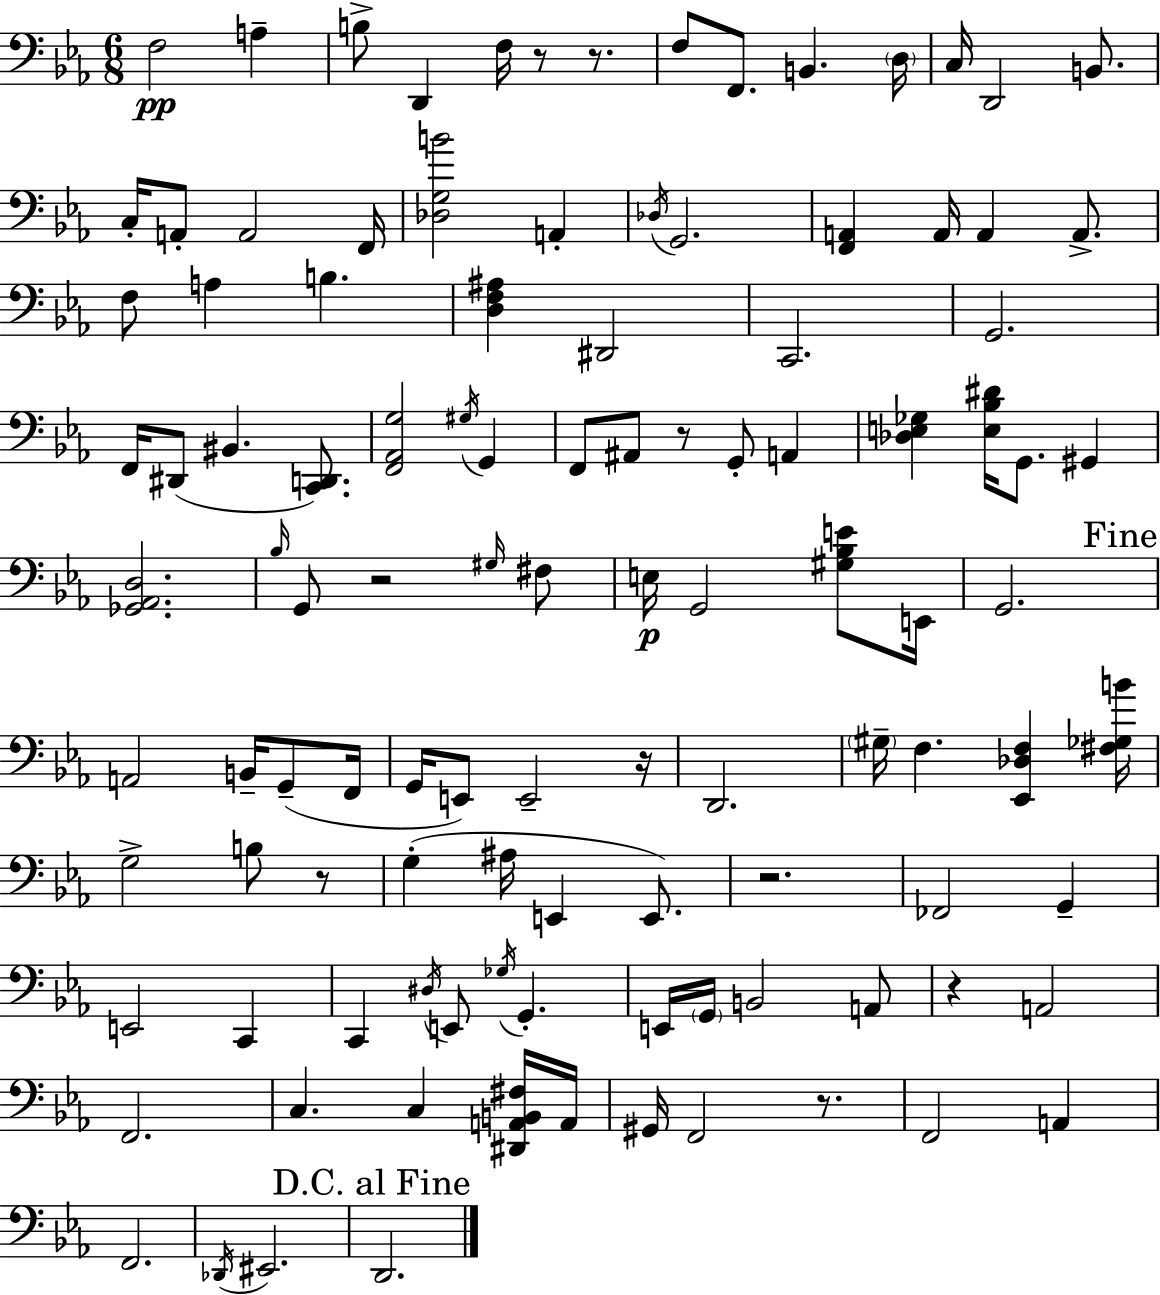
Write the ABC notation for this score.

X:1
T:
M:6/8
L:1/8
K:Cm clef=bass
!pp!F,4 !tenuto!=A,2 | !accent!=B, D,,2 F,/2 z z3/2 | F, F,,3/2 =B,,3 D,/2 | C,/2 D,,4 =B,,3/2 |
.C,/2 .=A,, =A,,4 F,,/2 | [_D,G,=B]4 .=A,,2 | {/_D,/2} G,,6 | [F,,=A,,]2 =A,,/2 =A,,2 !accent!=A,,3/2 |
F, =A,2 =B,3 | [D,F,^A,]2 ^D,,4 | C,,6 | G,,6 |
F,,/2 (^D,, ^B,,3 [C,,=D,,]3/2) | [F,,A,,G,]4 {/^G,/2} =G,,2 | F,, ^A,, z .G,, =A,,2 | [_D,=E,_G,]2 [=E,B,^D]/2 =G,,3/2 ^G,,2 |
[_G,,A,,D,]6 | {B,/2} G,, z4 {^G,/2} ^F, | !p!=E,/2 G,,4 [^G,B,=E] =E,,/2 | G,,6 "^Fine"|
=A,,4 !tenuto!=B,,/2 (!tenuto!G,, F,,/2 | G,,/2 =E,,) !tenuto!=E,,4 z/2 | D,,6 | !tenuto!^G,/2 F,3 [E,,_D,F,]2 [^F,_G,=B]/2 |
!accent!G,4 =B, z | (.G,2 ^A,/2 =E,,2 =E,,3/2) | z6 | _F,,4 !tenuto!G,,2 |
=E,,4 C,,2 | C,,2 {/^D,/2} =E,, {/_G,/2} .=G,,3 | =E,,/2 G,,/2 =B,,4 =A,, | z2 =A,,4 |
F,,6 | C,3 C,2 [^D,,=A,,=B,,^F,]/2 =A,,/2 | ^G,,/2 F,,4 z3/2 | F,,4 =A,,2 |
F,,6 | {/_D,,/2} ^E,,6 | D,,6 "^D.C. al Fine"|]